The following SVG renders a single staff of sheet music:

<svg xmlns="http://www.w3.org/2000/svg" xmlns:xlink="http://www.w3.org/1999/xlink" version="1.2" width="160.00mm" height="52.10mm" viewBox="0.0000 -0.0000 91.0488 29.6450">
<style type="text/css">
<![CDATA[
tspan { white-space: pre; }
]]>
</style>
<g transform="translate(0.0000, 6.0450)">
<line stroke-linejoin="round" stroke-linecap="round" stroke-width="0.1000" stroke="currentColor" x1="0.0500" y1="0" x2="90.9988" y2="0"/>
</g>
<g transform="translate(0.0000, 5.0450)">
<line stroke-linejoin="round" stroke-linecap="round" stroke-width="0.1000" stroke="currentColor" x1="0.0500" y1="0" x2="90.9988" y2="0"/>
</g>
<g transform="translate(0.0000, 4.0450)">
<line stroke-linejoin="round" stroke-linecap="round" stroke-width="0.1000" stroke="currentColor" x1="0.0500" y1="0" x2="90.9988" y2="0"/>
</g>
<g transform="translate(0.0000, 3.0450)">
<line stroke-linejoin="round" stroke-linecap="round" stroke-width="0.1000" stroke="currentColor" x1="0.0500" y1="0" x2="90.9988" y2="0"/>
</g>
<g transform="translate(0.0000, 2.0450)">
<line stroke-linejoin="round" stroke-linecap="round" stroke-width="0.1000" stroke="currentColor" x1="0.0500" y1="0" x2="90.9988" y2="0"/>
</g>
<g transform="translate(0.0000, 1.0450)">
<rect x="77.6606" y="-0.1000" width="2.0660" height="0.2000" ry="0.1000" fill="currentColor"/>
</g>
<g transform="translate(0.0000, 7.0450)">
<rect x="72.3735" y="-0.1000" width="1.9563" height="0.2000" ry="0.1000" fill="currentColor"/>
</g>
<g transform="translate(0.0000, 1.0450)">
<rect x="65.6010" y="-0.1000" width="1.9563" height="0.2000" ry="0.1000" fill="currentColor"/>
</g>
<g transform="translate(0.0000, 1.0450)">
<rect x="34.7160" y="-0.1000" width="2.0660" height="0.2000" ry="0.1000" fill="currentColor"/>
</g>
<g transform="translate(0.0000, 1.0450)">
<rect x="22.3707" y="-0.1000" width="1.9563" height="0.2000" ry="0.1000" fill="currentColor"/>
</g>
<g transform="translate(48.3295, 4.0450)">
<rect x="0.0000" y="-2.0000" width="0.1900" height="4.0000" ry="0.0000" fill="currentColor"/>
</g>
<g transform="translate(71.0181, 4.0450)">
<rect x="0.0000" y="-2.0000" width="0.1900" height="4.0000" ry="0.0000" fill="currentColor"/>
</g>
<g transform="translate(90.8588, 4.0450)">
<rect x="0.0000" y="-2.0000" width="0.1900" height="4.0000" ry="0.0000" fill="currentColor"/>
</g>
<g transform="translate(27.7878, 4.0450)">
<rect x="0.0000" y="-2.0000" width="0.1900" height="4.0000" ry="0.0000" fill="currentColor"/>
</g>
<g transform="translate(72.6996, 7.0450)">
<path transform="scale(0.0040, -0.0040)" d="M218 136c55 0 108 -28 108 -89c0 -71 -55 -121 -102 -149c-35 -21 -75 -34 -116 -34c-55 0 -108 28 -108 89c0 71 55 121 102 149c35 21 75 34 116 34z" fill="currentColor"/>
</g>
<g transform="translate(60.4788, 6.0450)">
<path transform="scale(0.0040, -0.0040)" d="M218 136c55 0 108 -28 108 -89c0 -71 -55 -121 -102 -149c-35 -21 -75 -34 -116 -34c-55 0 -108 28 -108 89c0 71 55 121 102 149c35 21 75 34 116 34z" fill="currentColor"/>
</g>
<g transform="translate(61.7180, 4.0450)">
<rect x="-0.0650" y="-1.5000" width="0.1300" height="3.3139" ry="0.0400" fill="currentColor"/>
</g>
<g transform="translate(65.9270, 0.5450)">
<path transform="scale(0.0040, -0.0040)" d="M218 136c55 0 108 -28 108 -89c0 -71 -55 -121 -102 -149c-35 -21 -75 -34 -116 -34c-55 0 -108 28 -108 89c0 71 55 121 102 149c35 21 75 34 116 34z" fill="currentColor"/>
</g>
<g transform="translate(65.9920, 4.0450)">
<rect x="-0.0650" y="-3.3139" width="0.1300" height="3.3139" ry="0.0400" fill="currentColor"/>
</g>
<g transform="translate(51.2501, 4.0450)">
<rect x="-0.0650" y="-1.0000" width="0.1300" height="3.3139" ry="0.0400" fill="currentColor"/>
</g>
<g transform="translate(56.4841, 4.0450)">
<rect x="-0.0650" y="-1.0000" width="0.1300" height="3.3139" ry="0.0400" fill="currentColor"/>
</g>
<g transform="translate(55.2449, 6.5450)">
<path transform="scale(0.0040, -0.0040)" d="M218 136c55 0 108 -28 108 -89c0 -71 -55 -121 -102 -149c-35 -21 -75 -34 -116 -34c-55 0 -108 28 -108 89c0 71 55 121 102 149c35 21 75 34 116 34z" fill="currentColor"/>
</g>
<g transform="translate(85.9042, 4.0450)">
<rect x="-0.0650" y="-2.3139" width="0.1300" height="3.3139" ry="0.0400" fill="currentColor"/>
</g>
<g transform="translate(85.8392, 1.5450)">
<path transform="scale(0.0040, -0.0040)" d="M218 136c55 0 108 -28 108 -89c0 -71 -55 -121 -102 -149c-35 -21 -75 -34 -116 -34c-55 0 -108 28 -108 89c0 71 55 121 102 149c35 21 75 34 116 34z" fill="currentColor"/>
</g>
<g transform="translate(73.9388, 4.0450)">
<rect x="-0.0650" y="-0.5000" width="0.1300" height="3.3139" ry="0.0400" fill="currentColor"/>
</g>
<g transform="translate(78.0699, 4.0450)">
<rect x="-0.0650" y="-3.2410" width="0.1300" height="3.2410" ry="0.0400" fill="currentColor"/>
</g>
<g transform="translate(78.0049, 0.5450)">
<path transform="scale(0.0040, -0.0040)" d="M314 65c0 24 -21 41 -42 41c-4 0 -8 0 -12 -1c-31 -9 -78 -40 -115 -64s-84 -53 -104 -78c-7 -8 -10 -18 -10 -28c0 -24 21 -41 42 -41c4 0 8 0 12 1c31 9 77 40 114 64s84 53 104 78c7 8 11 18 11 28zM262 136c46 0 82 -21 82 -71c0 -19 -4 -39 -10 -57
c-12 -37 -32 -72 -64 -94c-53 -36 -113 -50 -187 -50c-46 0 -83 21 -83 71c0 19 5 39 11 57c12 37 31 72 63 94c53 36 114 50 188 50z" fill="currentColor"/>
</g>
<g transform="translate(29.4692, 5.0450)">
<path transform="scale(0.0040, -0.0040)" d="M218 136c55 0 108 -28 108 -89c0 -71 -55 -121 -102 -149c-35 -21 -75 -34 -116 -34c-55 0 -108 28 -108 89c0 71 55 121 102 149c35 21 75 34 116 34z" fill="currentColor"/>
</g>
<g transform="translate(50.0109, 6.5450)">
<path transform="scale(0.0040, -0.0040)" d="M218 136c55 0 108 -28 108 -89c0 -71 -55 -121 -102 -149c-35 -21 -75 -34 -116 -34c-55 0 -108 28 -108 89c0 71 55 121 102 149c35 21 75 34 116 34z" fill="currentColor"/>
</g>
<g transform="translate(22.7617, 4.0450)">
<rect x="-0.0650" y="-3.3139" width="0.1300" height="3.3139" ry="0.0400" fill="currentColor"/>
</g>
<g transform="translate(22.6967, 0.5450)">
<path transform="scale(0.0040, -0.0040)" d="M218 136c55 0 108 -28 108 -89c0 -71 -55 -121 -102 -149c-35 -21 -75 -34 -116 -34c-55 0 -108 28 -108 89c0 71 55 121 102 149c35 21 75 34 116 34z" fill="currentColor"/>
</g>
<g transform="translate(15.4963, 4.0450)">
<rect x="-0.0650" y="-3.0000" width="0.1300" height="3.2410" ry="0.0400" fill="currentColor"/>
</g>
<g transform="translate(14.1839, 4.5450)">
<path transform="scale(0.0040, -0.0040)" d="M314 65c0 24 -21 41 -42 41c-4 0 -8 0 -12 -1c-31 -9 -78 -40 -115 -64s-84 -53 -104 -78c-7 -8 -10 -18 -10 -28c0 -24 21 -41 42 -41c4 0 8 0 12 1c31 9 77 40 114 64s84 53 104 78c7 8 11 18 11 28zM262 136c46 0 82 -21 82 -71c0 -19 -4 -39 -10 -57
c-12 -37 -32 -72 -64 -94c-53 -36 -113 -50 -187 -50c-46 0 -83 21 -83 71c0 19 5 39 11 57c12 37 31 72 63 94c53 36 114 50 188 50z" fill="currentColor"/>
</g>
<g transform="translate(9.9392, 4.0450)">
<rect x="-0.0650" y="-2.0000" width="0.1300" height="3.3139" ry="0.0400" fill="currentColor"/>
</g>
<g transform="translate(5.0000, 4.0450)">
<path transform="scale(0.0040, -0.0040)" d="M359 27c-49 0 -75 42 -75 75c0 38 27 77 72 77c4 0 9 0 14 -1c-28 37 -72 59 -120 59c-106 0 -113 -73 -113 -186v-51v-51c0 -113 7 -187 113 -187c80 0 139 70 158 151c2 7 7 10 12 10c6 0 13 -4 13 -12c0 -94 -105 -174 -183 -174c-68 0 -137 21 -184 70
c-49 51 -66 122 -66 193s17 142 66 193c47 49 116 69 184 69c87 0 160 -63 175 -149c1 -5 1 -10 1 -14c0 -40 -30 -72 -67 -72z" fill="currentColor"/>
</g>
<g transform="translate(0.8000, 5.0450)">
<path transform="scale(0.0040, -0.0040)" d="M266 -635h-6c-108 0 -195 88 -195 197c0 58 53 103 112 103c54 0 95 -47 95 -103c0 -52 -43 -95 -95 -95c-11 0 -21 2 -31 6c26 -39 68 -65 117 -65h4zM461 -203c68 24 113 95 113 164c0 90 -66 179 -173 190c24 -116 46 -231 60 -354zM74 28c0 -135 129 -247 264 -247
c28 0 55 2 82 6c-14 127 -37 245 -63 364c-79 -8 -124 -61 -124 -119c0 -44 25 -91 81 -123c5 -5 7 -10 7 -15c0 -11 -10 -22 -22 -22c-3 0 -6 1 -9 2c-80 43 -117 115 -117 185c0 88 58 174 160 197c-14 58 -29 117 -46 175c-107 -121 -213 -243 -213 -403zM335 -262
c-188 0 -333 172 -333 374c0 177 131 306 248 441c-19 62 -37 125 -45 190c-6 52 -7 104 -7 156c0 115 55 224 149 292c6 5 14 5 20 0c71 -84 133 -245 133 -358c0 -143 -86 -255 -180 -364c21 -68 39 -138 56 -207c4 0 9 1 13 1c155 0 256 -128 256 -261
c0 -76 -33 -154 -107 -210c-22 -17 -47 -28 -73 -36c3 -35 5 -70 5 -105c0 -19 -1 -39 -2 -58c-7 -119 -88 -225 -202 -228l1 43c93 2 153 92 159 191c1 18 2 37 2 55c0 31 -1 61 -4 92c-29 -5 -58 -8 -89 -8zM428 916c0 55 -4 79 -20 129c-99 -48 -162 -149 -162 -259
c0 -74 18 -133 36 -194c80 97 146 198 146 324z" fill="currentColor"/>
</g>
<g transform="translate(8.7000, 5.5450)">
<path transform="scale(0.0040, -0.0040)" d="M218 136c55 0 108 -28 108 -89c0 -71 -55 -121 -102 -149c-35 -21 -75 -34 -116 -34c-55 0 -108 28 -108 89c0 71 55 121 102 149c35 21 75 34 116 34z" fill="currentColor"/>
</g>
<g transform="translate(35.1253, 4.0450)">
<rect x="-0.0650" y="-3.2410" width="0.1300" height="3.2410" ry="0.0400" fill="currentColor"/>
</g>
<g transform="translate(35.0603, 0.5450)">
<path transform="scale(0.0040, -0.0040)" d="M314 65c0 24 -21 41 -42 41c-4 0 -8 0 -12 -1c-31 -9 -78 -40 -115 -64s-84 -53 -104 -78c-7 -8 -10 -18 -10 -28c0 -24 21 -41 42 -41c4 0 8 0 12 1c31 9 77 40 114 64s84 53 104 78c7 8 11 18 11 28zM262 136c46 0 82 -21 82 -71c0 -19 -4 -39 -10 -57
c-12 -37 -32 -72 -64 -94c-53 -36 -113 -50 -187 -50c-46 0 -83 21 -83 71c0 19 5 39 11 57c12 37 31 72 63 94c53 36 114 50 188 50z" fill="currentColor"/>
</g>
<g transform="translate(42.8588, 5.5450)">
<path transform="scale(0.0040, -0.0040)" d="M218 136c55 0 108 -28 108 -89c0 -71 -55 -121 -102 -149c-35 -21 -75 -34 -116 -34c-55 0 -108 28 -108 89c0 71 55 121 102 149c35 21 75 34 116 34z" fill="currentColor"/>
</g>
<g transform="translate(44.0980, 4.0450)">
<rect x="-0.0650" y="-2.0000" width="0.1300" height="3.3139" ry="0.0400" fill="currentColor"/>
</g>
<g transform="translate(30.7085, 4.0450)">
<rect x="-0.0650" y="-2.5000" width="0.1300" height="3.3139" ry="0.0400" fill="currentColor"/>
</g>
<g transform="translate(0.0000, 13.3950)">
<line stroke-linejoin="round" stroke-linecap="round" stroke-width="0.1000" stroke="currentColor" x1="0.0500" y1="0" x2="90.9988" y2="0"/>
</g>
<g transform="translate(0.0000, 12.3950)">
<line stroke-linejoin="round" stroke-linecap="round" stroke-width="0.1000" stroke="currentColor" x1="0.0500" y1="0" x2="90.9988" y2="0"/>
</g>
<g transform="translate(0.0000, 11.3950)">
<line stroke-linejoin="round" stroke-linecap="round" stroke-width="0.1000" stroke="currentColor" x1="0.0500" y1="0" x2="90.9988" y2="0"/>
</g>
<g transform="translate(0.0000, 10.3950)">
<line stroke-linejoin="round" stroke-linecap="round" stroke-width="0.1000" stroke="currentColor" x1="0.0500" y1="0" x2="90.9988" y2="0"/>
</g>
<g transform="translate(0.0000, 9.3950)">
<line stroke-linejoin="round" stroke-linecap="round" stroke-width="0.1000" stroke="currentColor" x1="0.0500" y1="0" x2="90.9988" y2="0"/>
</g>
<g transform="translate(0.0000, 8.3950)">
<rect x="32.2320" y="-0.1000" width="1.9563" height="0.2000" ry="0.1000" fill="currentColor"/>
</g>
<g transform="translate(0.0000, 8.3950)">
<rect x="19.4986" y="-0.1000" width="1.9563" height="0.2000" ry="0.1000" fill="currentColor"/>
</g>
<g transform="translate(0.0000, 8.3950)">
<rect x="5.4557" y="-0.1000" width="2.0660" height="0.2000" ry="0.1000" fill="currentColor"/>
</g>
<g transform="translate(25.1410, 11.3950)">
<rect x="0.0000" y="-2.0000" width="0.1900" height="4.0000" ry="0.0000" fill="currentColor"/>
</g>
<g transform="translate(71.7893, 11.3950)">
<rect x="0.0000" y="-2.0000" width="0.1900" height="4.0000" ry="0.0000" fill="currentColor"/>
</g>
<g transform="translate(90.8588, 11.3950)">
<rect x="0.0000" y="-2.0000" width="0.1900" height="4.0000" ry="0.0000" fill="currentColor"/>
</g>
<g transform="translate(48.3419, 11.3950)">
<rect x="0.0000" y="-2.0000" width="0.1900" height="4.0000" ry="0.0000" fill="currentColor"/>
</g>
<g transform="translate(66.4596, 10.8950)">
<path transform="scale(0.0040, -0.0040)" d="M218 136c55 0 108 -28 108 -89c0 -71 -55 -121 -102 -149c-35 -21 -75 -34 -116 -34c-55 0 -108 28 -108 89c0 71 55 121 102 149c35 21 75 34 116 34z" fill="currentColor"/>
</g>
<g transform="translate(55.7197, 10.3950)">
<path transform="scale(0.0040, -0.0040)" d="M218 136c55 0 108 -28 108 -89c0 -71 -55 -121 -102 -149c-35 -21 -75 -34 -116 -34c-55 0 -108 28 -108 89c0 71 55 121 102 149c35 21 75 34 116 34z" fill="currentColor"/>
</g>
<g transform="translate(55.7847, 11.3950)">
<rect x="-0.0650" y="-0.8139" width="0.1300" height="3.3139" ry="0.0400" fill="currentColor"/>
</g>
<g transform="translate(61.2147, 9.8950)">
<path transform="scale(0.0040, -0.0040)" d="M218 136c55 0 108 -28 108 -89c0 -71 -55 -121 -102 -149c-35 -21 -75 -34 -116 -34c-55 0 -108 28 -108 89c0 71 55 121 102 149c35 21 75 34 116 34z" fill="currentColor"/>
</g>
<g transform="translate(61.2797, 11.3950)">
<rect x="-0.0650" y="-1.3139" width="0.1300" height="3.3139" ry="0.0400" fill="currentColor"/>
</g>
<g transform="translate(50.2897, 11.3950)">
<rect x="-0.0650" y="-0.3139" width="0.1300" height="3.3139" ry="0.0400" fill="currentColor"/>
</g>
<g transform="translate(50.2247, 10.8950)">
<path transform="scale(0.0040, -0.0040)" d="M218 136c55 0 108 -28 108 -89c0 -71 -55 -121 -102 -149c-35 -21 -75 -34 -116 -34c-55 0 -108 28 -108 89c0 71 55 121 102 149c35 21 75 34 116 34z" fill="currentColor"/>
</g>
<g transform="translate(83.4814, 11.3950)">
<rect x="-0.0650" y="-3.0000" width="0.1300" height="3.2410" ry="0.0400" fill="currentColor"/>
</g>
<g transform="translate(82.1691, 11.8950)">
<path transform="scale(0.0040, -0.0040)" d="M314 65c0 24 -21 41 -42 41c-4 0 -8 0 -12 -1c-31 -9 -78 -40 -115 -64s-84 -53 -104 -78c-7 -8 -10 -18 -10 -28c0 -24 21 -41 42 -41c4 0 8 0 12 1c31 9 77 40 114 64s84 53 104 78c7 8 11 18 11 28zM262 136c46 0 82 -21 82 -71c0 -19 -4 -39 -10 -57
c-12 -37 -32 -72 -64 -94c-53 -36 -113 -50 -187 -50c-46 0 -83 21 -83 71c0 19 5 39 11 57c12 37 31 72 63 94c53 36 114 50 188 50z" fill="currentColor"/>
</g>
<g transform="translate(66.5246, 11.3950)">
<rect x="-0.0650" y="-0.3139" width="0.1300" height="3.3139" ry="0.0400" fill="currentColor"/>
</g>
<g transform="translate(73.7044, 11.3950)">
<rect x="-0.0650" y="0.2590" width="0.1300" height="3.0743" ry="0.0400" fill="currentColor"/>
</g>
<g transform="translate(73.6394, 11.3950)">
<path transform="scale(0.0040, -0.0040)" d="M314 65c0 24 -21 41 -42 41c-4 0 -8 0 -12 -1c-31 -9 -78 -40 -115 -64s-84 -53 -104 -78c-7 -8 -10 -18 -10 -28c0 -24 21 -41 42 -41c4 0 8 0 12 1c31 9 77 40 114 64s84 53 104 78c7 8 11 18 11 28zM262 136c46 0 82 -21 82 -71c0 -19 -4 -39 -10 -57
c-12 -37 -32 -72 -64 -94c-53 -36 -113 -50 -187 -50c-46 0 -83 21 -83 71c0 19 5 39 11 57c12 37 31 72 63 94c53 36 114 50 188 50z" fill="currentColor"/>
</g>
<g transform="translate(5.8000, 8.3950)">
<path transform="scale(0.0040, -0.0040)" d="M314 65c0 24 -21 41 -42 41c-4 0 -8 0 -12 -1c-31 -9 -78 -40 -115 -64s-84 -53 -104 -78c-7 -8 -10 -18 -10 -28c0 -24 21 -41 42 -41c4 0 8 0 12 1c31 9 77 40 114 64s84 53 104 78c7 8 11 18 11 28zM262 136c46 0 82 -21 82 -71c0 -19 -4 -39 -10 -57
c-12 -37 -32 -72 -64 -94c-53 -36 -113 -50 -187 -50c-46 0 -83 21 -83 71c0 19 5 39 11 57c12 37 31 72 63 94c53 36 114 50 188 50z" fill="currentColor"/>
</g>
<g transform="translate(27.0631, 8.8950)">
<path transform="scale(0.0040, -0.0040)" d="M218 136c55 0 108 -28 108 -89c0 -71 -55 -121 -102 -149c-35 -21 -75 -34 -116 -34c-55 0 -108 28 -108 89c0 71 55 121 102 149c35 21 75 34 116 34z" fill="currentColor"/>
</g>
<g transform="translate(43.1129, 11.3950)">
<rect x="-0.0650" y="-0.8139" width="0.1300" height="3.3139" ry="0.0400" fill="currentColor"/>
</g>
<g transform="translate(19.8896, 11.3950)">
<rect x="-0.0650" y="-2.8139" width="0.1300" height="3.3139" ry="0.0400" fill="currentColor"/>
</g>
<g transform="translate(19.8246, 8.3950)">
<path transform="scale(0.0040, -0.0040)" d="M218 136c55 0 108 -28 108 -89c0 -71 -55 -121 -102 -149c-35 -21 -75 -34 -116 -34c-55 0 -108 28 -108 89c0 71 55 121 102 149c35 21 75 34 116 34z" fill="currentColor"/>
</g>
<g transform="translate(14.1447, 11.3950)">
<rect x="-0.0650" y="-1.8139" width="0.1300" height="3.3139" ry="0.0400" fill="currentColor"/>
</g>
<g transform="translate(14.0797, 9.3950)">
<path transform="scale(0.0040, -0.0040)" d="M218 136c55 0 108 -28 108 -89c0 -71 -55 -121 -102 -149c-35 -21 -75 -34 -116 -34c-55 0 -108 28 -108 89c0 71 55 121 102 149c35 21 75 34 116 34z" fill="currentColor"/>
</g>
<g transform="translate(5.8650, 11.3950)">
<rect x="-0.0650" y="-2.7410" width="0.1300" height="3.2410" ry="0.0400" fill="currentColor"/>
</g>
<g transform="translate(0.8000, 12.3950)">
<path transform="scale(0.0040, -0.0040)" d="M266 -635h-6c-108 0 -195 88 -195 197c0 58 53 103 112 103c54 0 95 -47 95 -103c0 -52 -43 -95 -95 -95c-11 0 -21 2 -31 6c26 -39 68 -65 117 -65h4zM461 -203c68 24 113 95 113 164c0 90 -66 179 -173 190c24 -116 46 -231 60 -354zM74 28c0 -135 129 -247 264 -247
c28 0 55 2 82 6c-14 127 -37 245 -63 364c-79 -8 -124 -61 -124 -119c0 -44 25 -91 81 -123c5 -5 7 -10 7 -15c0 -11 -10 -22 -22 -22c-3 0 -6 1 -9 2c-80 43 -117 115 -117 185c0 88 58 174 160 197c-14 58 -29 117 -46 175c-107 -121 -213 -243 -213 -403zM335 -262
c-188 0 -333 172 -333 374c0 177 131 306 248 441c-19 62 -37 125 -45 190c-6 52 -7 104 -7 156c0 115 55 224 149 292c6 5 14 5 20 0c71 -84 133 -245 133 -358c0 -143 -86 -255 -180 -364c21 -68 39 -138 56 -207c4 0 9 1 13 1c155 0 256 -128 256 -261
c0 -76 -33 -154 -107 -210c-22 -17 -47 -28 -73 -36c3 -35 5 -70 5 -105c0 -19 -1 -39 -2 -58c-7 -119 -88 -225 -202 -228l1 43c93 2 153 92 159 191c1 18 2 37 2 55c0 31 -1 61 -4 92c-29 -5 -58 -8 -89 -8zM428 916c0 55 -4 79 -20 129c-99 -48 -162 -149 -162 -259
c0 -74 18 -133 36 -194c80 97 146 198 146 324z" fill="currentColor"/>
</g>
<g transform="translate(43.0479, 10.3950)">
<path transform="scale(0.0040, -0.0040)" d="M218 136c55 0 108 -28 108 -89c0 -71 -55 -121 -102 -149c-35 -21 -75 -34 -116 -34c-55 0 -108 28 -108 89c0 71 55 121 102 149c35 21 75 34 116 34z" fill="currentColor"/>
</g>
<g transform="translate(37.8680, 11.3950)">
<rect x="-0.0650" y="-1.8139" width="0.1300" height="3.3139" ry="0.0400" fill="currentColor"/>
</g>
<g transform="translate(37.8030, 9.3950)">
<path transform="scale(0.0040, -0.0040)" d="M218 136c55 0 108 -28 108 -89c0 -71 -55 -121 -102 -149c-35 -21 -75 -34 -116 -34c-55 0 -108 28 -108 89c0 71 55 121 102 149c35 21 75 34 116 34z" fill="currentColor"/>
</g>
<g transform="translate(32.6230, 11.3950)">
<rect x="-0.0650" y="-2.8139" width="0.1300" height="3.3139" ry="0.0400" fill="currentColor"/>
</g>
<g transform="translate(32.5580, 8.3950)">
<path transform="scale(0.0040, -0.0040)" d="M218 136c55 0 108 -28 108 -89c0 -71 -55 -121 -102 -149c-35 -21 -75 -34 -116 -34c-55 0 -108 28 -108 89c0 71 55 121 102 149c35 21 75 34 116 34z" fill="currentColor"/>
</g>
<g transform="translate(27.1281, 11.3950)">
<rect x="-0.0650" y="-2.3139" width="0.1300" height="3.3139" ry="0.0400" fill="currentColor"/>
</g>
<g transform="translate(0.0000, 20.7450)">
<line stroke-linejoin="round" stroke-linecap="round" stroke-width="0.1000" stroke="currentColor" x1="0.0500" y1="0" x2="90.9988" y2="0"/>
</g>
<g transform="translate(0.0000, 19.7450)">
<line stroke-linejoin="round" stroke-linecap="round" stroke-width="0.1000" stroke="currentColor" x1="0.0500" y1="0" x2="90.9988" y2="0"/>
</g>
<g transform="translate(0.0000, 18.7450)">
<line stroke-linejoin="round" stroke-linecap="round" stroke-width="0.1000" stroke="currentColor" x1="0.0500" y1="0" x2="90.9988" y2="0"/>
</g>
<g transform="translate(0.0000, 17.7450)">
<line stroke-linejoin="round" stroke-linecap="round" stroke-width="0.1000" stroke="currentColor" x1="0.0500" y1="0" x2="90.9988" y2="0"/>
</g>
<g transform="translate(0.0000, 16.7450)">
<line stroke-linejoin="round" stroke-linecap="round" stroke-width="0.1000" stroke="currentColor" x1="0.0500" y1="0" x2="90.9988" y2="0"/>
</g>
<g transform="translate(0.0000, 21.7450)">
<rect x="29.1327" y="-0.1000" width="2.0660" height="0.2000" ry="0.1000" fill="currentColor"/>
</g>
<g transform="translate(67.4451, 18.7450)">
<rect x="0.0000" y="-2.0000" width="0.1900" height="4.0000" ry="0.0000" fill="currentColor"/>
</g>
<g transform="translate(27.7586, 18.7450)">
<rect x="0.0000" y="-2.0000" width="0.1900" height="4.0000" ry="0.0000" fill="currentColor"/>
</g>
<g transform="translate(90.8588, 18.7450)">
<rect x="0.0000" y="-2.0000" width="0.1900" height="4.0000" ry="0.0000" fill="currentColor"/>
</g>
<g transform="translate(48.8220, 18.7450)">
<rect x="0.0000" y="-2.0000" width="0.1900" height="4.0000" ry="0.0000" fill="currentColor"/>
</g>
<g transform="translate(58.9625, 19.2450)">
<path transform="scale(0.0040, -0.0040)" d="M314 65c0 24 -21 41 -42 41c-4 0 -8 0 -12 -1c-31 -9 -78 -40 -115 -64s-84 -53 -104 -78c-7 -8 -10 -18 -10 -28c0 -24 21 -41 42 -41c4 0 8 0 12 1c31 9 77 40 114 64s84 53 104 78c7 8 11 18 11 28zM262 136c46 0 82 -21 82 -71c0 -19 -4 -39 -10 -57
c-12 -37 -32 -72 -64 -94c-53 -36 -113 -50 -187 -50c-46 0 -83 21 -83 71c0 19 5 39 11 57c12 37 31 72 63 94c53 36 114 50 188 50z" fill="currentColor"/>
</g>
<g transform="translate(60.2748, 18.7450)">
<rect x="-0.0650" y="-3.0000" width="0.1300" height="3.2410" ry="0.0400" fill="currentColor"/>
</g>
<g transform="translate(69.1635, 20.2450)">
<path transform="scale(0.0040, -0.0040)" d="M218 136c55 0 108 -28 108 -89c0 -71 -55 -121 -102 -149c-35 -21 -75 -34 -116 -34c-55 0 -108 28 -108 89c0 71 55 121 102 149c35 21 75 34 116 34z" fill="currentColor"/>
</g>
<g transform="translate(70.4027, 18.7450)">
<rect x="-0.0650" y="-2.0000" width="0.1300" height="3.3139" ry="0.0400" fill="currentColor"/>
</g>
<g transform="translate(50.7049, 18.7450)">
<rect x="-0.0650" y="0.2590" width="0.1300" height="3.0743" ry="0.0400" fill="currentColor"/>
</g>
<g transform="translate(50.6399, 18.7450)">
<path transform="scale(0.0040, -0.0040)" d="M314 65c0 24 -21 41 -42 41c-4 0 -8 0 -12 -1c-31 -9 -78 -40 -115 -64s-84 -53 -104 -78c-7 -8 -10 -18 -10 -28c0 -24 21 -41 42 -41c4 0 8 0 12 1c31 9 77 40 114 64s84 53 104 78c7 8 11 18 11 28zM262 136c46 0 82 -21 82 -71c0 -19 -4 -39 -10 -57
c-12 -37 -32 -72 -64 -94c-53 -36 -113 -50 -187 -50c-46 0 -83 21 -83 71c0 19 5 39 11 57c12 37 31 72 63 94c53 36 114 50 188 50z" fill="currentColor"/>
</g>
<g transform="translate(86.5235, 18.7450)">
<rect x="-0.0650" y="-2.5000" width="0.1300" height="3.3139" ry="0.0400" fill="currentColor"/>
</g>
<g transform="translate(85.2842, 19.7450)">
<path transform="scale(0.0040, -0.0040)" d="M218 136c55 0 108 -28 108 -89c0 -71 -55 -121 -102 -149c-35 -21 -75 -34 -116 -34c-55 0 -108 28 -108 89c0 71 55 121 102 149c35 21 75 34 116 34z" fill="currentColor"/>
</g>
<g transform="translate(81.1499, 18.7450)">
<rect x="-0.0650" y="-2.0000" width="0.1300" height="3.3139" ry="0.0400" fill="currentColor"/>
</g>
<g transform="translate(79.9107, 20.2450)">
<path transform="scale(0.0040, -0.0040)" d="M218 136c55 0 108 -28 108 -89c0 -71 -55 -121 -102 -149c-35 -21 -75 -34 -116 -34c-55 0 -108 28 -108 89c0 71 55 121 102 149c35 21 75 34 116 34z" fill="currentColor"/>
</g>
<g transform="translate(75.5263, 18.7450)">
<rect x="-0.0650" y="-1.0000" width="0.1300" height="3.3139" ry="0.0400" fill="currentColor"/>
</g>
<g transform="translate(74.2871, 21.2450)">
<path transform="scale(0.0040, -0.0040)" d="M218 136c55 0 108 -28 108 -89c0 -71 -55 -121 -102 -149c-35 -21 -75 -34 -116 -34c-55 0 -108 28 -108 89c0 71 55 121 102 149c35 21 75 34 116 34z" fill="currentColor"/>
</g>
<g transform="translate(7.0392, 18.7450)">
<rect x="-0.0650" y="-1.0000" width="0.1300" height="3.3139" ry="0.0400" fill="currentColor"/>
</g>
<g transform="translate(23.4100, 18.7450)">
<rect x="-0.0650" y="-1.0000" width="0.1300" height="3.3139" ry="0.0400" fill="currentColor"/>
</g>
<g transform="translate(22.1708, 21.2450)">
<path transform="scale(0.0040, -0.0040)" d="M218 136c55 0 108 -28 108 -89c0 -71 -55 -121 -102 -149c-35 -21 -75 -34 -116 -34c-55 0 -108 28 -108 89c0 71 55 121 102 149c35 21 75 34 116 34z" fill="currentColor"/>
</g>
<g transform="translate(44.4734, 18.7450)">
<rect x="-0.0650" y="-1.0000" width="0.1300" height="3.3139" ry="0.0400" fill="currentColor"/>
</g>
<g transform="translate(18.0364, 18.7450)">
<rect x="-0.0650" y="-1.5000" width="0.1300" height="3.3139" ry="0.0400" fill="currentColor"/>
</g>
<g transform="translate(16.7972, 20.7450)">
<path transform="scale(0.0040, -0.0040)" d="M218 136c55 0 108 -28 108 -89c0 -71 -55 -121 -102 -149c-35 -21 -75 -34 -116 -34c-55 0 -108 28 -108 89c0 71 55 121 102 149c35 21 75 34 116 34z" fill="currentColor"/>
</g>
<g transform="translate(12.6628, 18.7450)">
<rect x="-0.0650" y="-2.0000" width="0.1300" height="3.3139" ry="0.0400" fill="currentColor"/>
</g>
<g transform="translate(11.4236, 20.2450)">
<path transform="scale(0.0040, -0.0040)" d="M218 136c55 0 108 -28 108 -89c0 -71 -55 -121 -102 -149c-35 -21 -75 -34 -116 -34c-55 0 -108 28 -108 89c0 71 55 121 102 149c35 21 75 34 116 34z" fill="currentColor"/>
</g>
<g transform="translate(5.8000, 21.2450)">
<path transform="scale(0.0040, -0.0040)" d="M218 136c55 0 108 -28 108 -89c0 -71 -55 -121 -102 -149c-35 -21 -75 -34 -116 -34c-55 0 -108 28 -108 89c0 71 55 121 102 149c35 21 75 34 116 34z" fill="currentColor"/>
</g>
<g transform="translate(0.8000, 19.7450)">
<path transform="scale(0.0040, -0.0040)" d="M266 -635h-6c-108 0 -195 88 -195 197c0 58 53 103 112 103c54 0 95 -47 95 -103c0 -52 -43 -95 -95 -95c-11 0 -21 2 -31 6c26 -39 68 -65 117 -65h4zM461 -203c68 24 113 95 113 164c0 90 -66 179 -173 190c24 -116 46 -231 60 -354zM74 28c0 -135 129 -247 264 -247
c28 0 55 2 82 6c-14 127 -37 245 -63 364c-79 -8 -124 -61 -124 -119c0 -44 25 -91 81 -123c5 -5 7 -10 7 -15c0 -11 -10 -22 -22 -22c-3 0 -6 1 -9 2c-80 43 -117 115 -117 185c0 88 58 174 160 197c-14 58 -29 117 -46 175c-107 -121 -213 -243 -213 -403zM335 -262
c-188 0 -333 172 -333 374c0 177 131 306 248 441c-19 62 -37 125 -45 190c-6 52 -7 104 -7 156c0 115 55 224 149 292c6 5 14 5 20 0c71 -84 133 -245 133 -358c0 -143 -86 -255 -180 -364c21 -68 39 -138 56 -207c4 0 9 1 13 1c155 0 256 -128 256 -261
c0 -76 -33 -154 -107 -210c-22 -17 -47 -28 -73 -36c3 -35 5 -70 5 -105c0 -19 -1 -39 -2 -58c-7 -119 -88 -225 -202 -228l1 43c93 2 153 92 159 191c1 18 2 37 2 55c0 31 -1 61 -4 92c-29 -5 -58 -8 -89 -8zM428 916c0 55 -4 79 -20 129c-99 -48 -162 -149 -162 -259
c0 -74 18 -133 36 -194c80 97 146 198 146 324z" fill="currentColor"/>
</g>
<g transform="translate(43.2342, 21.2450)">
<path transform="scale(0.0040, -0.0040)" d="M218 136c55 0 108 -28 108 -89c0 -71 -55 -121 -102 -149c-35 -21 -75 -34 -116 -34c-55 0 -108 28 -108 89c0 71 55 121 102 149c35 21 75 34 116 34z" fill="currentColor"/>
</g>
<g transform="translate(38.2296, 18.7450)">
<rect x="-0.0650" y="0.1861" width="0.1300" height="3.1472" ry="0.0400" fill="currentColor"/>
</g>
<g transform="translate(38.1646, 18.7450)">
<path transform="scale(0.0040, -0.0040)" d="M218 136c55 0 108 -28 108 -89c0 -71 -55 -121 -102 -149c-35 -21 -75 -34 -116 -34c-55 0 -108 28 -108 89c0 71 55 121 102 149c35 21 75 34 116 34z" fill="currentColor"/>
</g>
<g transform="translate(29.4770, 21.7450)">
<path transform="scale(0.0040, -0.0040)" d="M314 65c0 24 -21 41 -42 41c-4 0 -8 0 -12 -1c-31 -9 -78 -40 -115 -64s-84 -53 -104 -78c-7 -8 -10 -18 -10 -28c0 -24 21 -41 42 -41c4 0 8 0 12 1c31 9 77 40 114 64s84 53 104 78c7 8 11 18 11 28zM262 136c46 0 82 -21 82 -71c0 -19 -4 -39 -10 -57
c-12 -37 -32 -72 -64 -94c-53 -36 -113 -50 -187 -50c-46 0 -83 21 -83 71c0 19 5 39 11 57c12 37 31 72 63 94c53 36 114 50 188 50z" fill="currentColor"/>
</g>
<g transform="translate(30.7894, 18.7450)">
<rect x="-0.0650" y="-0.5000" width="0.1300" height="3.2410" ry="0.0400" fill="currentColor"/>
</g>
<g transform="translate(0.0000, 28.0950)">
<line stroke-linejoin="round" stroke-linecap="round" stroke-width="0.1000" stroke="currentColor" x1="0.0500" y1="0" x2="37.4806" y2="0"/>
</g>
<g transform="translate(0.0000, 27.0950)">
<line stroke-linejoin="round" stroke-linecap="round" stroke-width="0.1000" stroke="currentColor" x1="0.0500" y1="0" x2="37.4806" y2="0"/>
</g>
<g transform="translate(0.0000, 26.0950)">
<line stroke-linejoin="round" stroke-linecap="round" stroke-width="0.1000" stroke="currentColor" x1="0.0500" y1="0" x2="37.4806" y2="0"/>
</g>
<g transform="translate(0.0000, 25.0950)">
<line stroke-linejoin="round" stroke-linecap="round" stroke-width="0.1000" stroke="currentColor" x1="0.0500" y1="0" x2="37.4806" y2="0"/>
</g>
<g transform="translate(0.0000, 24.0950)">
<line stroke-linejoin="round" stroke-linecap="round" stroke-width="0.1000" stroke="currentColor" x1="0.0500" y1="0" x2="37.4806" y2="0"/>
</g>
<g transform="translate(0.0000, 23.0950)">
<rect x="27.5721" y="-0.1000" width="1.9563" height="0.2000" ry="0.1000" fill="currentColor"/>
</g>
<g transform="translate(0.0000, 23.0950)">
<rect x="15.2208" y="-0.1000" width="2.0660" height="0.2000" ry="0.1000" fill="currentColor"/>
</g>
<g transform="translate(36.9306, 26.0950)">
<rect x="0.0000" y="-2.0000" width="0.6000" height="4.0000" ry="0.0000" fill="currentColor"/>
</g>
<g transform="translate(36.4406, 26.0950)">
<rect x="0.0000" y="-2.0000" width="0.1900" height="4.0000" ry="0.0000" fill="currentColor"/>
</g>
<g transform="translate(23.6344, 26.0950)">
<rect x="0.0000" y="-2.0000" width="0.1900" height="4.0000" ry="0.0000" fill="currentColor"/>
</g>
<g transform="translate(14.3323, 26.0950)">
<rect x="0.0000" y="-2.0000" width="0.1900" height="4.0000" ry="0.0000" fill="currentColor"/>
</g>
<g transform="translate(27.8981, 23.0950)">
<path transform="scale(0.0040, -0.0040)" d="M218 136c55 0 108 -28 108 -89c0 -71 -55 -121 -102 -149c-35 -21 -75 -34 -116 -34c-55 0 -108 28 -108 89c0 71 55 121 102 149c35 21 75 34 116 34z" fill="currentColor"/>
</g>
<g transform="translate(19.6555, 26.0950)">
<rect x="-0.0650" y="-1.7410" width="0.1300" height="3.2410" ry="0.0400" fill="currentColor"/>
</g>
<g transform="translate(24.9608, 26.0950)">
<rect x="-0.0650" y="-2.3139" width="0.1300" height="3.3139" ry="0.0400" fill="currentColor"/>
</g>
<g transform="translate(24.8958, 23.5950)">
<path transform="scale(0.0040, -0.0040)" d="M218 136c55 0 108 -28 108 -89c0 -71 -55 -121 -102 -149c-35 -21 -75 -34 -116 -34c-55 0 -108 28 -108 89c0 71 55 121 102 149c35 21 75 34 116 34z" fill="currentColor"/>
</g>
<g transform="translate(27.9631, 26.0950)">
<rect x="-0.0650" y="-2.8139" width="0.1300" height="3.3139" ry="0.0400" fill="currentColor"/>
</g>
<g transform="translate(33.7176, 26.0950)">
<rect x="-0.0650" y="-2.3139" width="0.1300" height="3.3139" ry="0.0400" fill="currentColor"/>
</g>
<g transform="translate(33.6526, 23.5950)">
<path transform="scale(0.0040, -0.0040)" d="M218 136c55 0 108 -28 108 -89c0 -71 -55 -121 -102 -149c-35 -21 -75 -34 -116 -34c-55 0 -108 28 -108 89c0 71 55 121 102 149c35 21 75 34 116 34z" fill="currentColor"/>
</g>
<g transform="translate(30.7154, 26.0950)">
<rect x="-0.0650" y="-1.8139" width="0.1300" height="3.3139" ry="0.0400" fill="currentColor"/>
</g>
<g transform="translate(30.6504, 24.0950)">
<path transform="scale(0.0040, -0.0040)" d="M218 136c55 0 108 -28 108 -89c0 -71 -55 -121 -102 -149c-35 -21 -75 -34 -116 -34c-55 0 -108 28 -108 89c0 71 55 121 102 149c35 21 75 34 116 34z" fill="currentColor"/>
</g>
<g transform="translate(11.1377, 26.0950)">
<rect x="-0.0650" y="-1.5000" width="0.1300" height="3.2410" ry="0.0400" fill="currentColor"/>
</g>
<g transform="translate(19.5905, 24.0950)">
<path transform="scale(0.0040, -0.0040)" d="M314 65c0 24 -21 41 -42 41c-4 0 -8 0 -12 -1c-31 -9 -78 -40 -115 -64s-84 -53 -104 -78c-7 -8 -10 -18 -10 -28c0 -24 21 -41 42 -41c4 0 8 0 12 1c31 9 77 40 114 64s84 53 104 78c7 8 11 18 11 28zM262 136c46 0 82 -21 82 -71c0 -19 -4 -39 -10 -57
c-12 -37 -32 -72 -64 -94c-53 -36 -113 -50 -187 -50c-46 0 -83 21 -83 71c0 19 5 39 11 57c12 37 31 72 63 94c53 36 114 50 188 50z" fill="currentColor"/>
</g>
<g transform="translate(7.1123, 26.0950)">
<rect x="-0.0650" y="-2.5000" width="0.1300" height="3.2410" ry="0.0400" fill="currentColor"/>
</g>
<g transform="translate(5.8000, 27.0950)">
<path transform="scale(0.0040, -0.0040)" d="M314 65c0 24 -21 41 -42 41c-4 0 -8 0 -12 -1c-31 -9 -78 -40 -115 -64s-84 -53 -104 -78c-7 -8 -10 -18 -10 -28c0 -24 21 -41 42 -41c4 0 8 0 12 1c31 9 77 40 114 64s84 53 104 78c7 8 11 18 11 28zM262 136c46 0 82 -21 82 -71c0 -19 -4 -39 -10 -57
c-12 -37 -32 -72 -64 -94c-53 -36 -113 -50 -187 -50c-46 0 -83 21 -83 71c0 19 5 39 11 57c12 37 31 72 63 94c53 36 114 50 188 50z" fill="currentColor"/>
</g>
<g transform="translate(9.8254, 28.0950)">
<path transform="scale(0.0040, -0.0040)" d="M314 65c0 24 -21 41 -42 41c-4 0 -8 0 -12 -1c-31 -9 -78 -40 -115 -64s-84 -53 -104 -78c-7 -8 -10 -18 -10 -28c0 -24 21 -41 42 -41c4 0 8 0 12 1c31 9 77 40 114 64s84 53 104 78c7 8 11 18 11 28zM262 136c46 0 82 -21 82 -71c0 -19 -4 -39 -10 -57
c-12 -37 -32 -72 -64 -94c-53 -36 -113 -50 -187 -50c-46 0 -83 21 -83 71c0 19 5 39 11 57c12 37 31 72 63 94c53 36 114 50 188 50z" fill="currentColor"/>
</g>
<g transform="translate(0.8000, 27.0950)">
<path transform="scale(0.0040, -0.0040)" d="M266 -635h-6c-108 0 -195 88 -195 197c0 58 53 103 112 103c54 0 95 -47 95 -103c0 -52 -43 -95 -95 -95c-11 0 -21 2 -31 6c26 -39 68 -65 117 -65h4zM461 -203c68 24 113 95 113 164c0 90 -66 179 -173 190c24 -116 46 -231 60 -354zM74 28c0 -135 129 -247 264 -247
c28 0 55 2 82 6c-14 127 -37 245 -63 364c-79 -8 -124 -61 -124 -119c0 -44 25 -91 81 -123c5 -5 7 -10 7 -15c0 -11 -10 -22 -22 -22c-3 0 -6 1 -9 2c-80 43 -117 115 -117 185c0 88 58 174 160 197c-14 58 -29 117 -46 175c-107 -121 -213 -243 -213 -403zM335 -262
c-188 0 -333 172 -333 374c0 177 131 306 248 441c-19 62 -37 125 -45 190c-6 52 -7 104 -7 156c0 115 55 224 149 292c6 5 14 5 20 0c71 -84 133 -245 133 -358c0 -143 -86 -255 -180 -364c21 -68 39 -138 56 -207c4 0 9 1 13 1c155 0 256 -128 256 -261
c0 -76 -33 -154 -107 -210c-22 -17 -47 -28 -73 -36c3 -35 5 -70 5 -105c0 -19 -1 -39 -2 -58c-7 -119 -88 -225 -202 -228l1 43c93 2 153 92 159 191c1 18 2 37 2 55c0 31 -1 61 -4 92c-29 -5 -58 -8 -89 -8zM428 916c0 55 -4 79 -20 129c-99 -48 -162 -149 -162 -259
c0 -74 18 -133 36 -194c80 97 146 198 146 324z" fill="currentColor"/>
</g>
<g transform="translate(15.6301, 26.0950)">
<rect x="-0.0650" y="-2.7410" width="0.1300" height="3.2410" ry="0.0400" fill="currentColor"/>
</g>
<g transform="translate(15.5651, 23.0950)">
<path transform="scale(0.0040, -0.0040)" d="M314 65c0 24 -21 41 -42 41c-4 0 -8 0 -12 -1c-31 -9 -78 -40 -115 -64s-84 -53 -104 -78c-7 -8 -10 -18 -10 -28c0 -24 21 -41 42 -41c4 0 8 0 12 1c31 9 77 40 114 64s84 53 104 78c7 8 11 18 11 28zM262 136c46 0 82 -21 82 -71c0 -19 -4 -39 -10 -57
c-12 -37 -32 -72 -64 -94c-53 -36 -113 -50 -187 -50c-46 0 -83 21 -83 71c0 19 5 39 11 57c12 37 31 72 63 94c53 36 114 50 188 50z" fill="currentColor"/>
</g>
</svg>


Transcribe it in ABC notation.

X:1
T:
M:C
L:1/8
K:C
F2 A4 b2 | G2 b4 F2 | D2 D2 E2 b2 | C2 b4 g2 |
a4 f2 a2 | g2 a2 f2 d2 | c2 d2 e2 c2 | B4 A4 |
D2 F2 E2 D2 | C4 B2 D2 | B4 A4 | F2 D2 F2 G2 |
G4 E4 | a4 f4 | g2 a2 f2 g2 |]